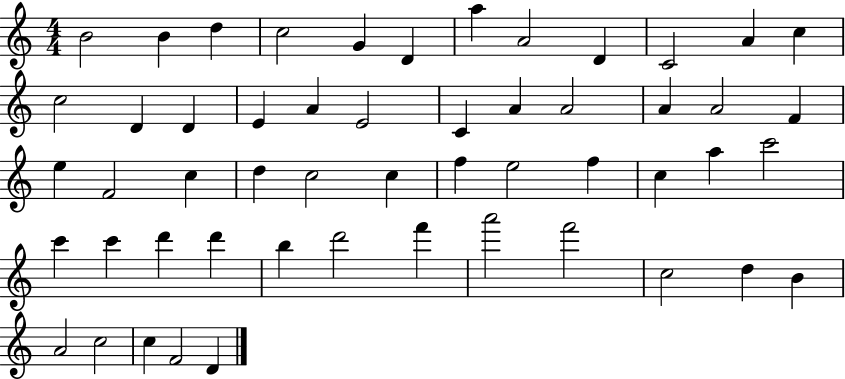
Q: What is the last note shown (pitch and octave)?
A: D4